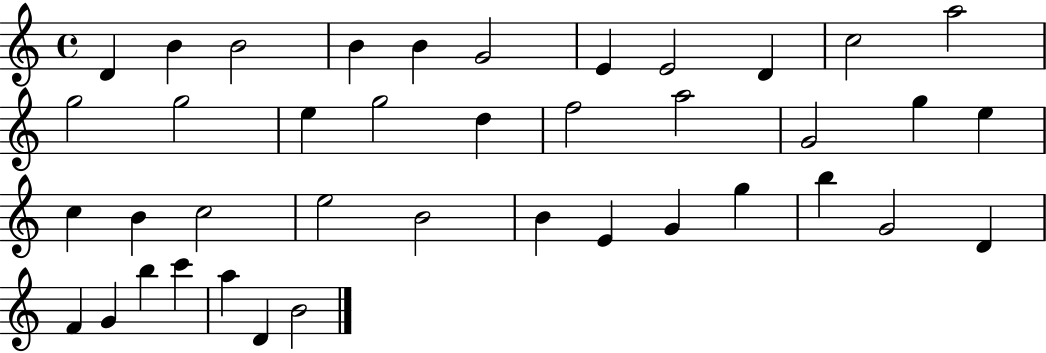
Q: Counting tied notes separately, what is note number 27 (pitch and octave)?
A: B4